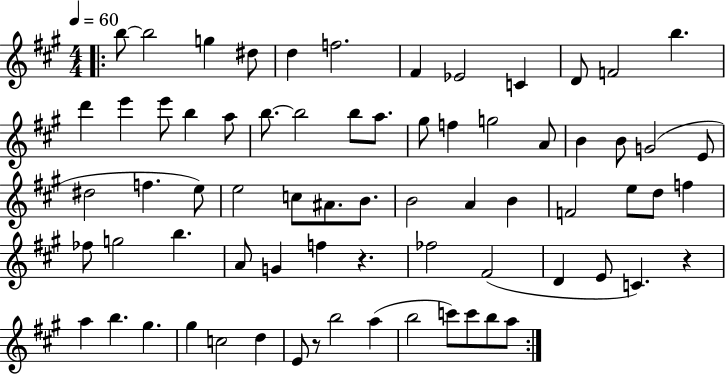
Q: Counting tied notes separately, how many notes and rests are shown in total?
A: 71